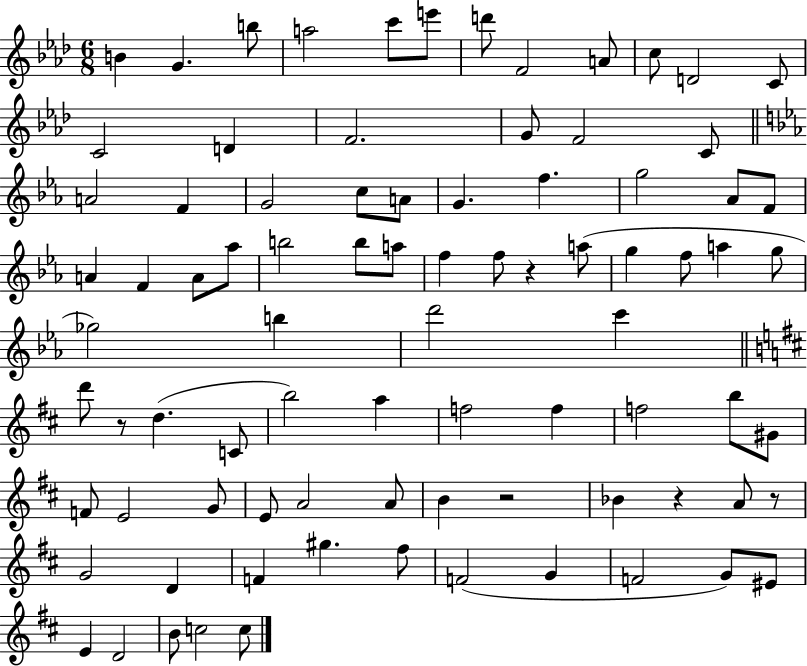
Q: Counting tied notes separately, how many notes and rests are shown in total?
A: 85